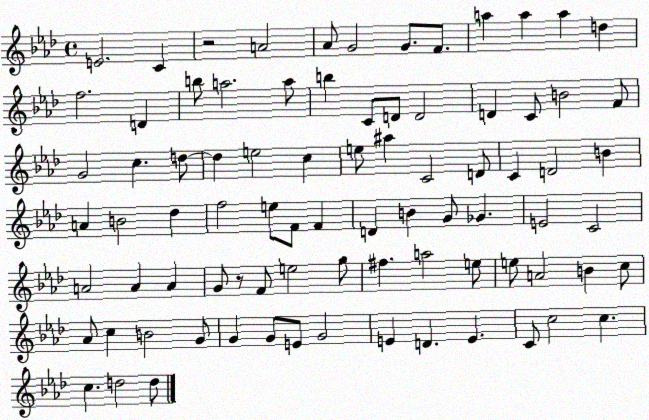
X:1
T:
M:C
L:1/8
K:Ab
=E6 C2 | z4 =A4 | A G4 G3/2 F3/2 | =a2 =a2 =a2 =d2 |
f6 =D2 | =b =a6 =a | =b2 C =D =D4 | =D2 C =B4 F |
G4 c3 =d- | =d2 =e4 c2 | =e ^a2 C4 =D | C2 =D4 =B2 |
=A2 =B4 d2 | f4 =e F F2 | =D2 =B2 G _G3 | =E4 C4 |
=A4 =A2 =A2 | G z F =e4 g | ^f3 =a4 =e | =e =A4 =B2 c |
A c2 =B4 G | G2 G =E G4 | =E2 =D3 =E3 | C c4 c3 |
c3 =d4 =d |]